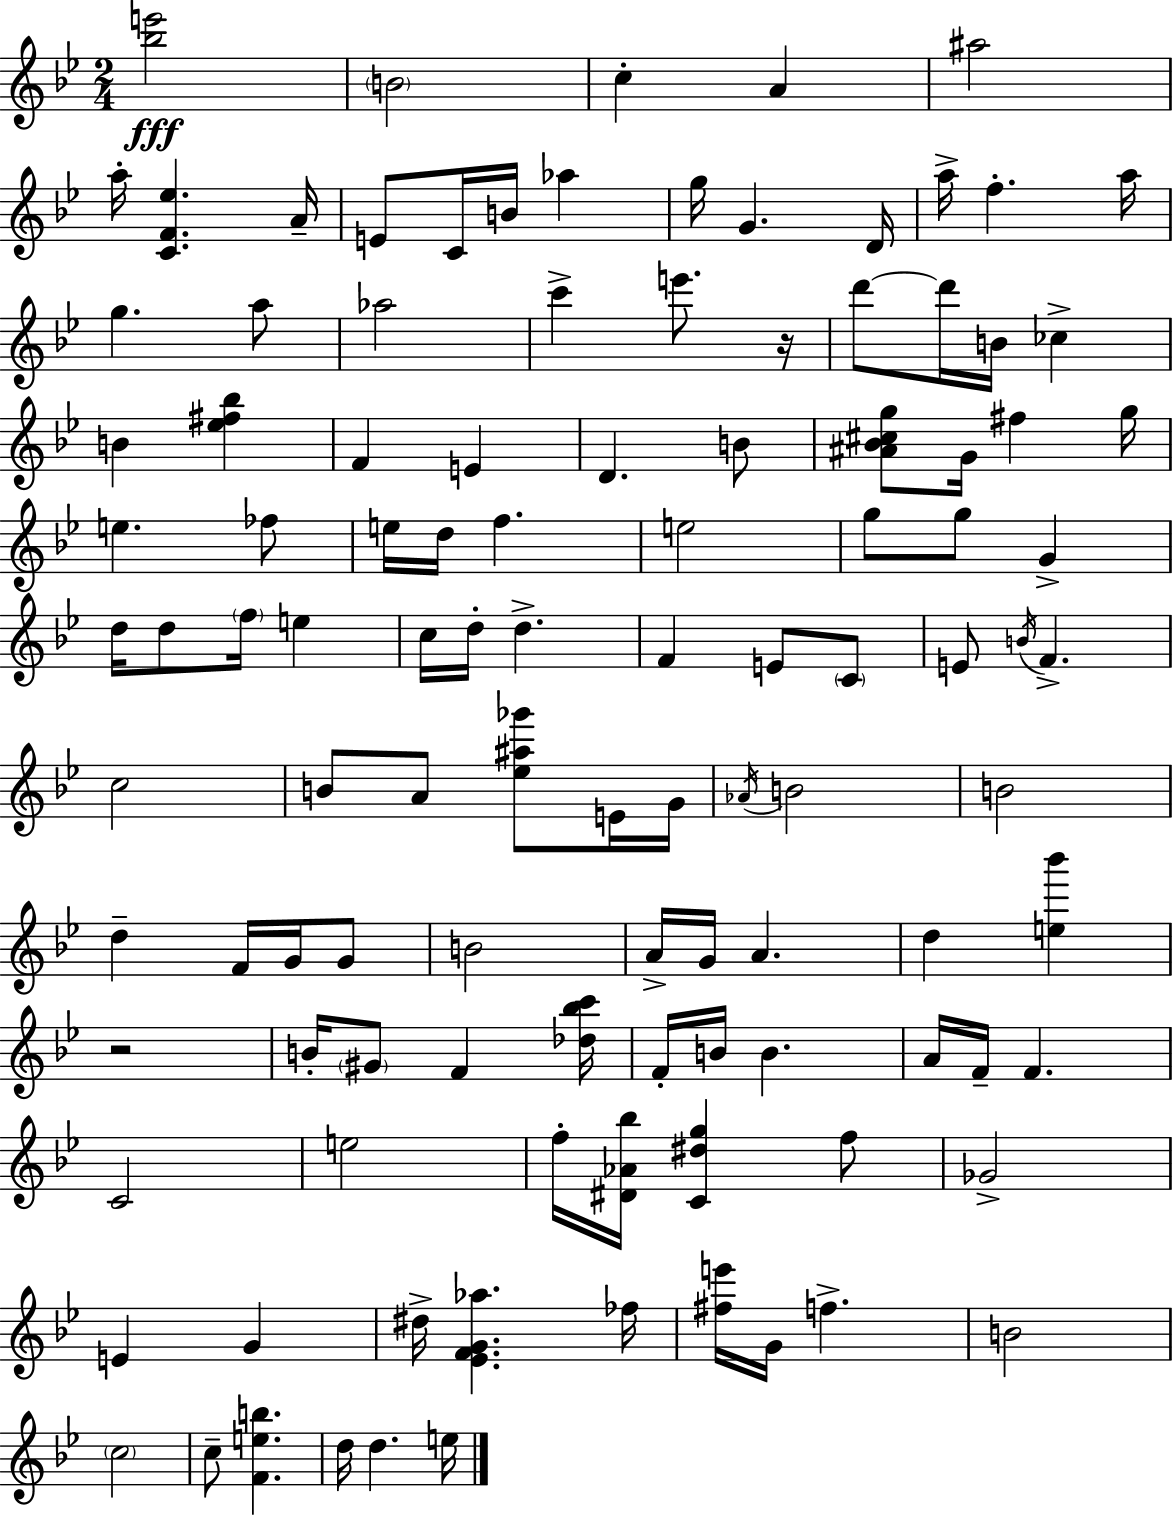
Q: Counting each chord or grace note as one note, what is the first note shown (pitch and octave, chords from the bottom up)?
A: [Bb5,E6]